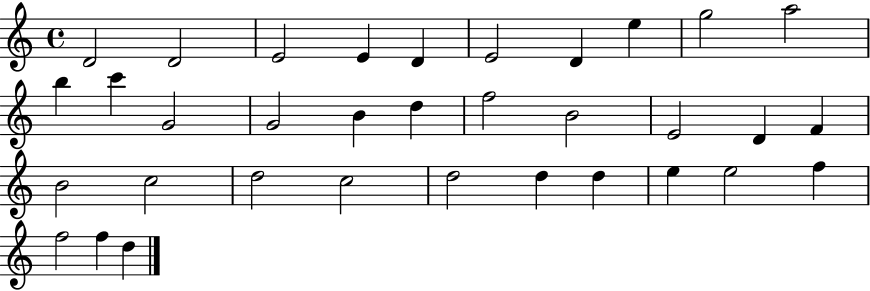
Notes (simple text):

D4/h D4/h E4/h E4/q D4/q E4/h D4/q E5/q G5/h A5/h B5/q C6/q G4/h G4/h B4/q D5/q F5/h B4/h E4/h D4/q F4/q B4/h C5/h D5/h C5/h D5/h D5/q D5/q E5/q E5/h F5/q F5/h F5/q D5/q